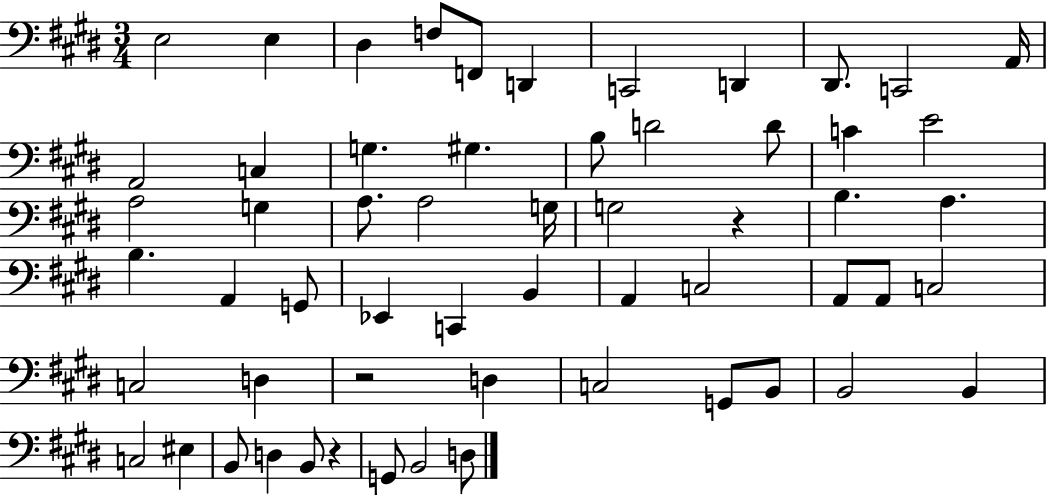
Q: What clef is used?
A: bass